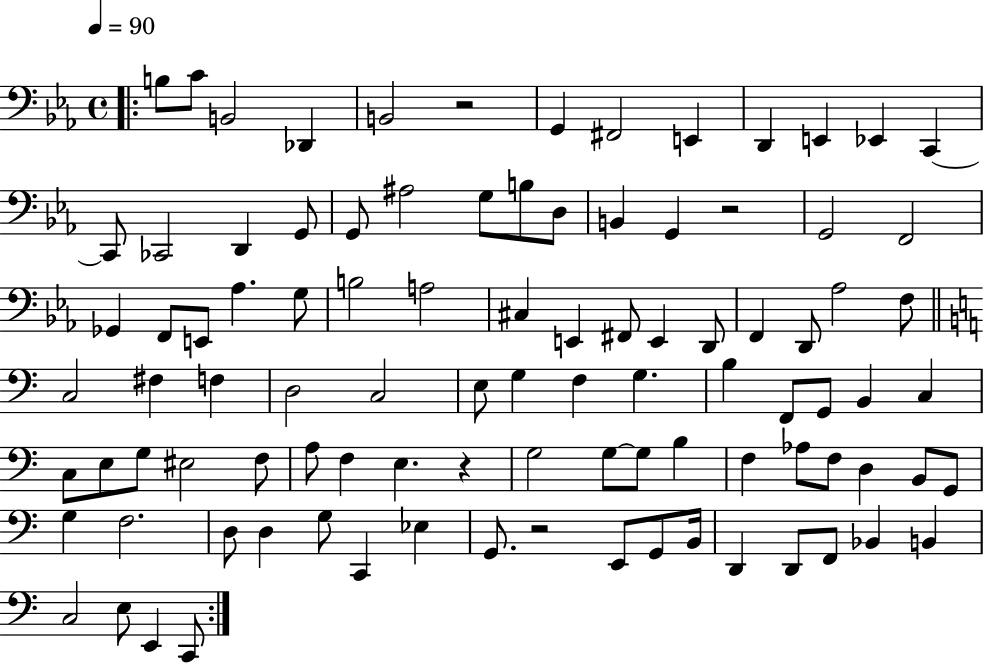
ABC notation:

X:1
T:
M:C
L:1/8
Q:1/4=90
K:Eb clef=bass
|: =B, C =B,,4 _D,,2 | =B,,4 z4 | G,,2 ^F,,4 =E,,2 | D,,2 =E,,2 _E,,2 C,,2- |
C,, _C,,4 D,,2 G,, | G,, ^A,4 G, =B, D, | =B,,2 G,,2 z4 | G,,4 F,,4 |
_G,,2 F,, =E,, A,3 =G, | =B,4 =A,4 | ^C,2 =E,,2 ^F,, =E,,2 D,, | F,,2 D,, A,4 F, ||
K:Am clef=bass
C,4 ^F,2 =F,2 | D,4 C,4 | E, G,2 F,2 G,3 | B,2 F,, G,, B,,2 C,2 |
C, E, G, ^E,4 F, | A, F,2 E,3 z2 | G,4 G,- G, B,2 | F,2 _A, F, D,2 B,, G,, |
G,2 F,6 | D, D,2 G, C,,2 _E,2 | G,,3/2 z4 E,, G,, B,,/2 | D,,2 D,, F,, _B,,2 =B,,2 |
C,4 E, E,,2 C,, :|